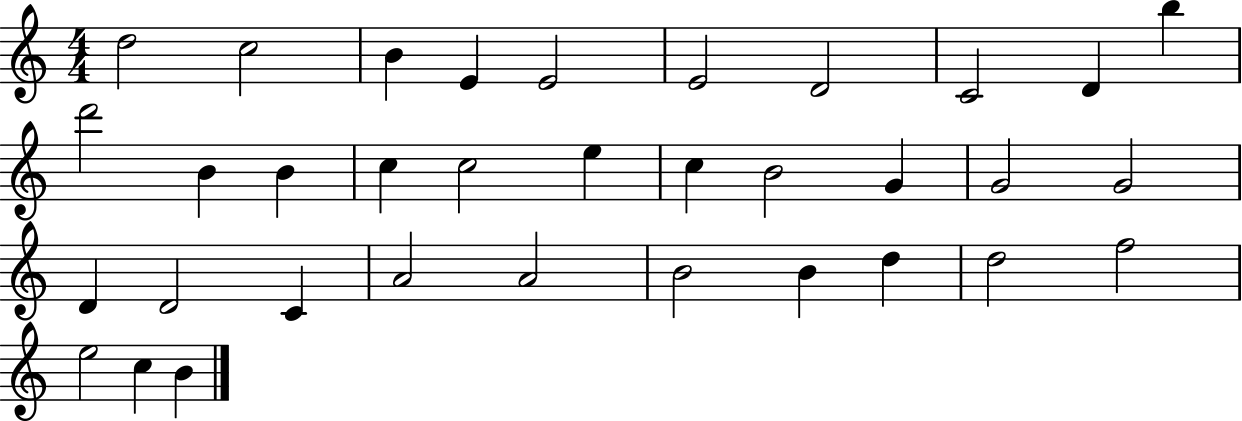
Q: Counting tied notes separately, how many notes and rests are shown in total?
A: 34